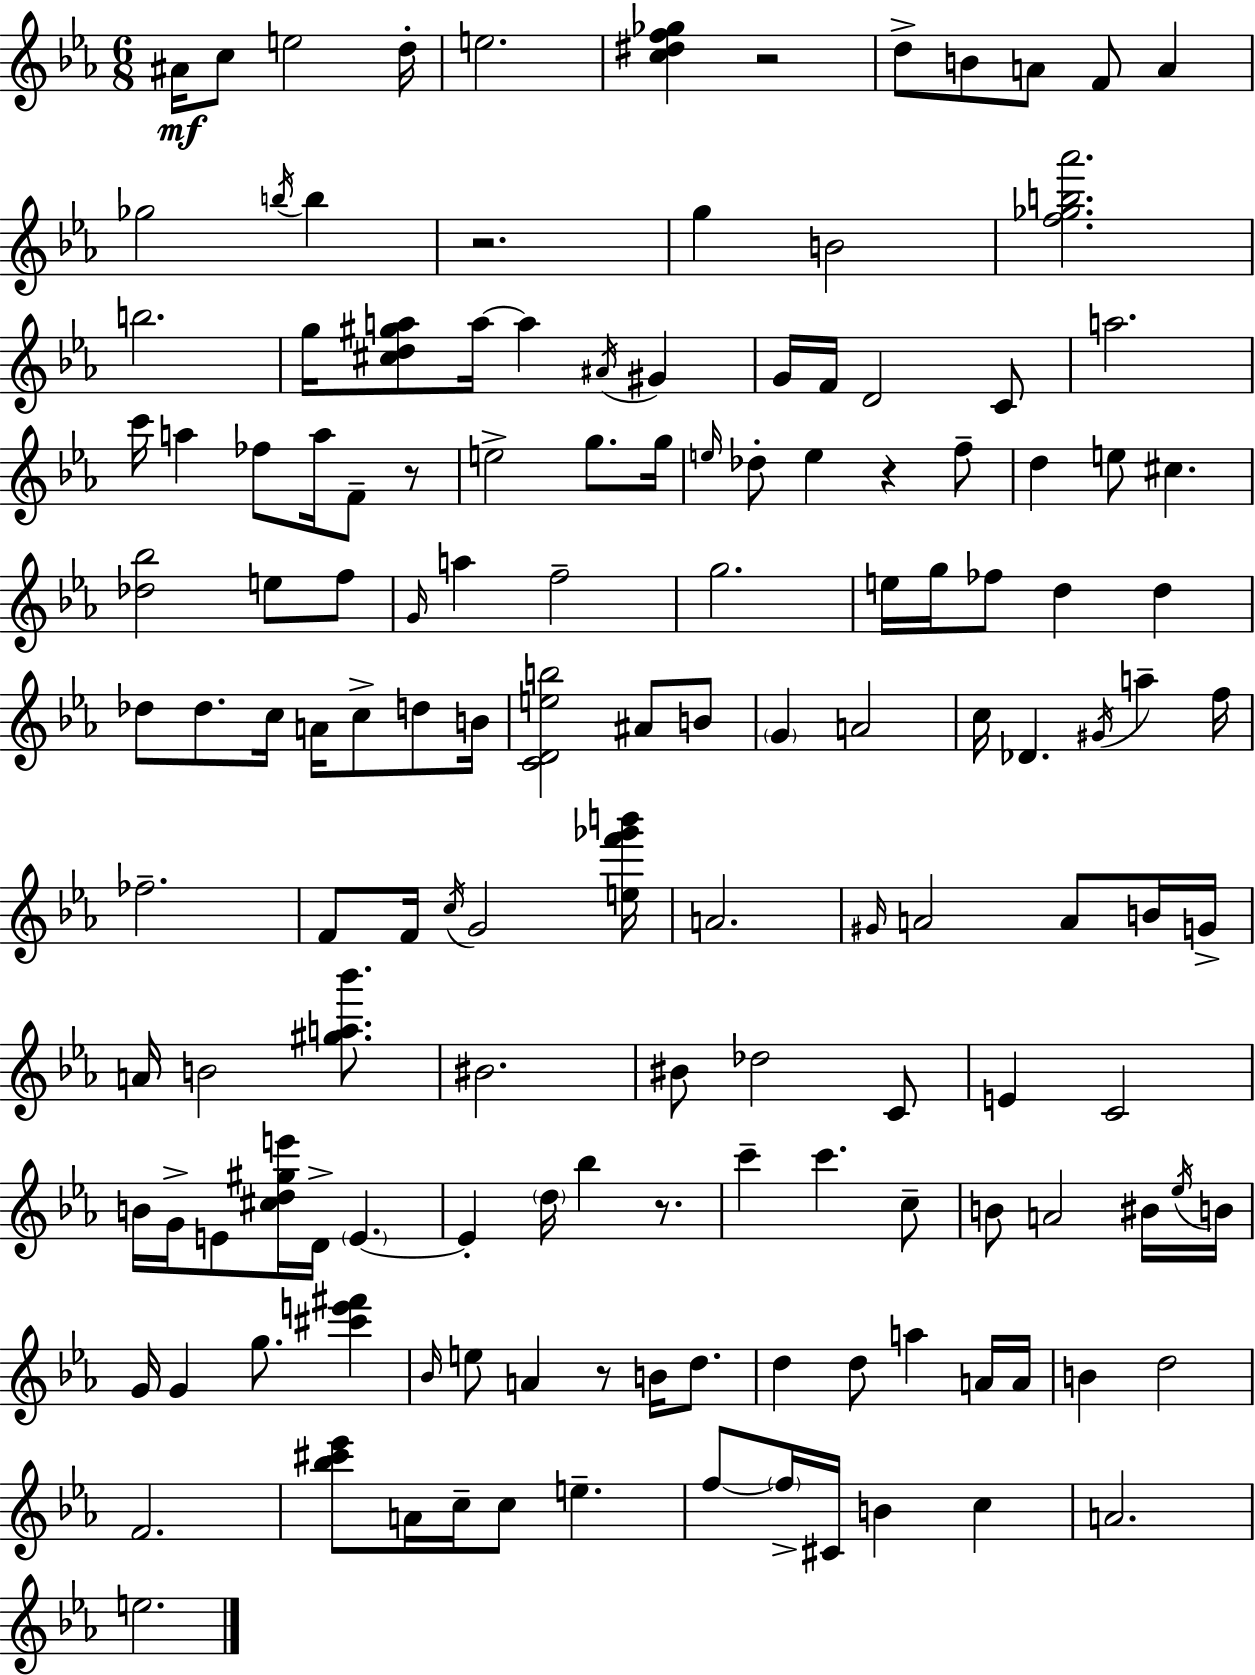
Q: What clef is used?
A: treble